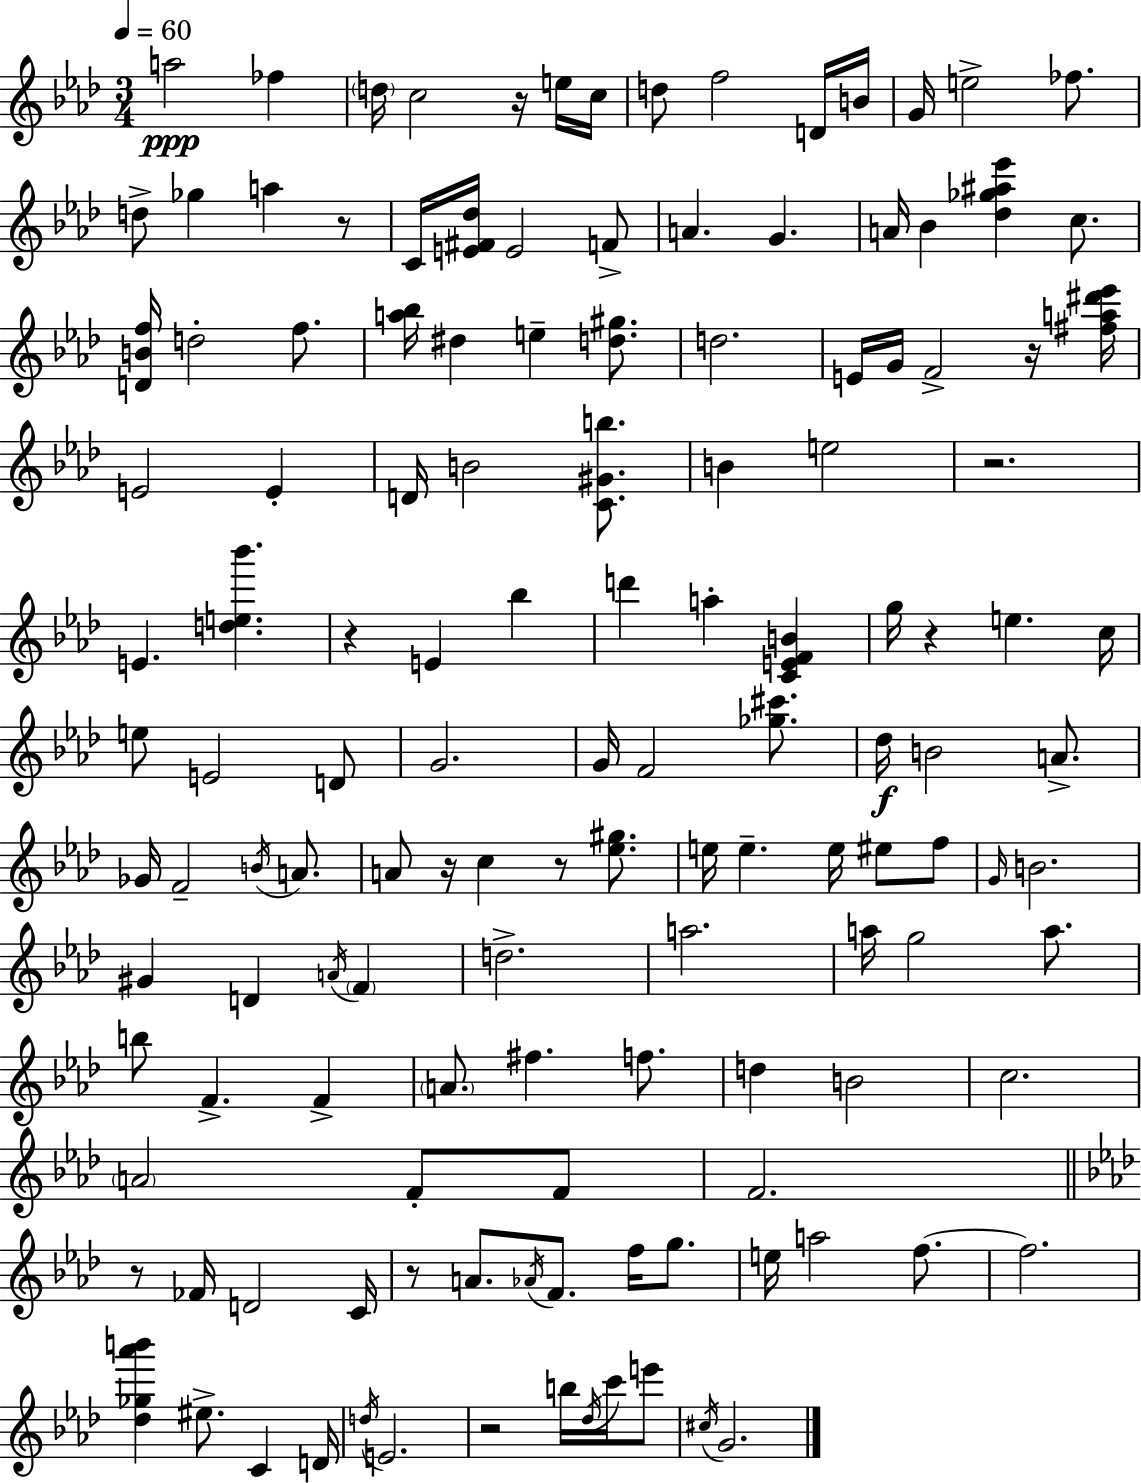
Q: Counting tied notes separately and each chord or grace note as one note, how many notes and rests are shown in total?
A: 136